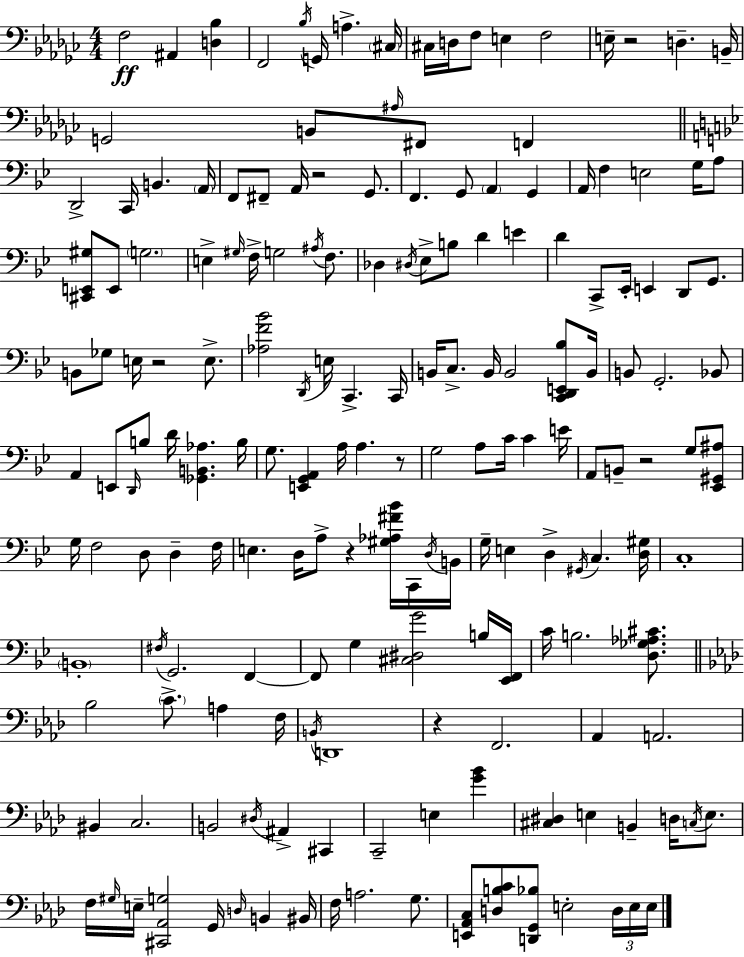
{
  \clef bass
  \numericTimeSignature
  \time 4/4
  \key ees \minor
  f2\ff ais,4 <d bes>4 | f,2 \acciaccatura { bes16 } g,16 a4.-> \parenthesize cis16 | cis16 d16 f8 e4 f2 | e16-- r2 d4.-- b,16-- | \break g,2 b,8 \grace { ais16 } fis,8 f,4 | \bar "||" \break \key g \minor d,2-> c,16 b,4. \parenthesize a,16 | f,8 fis,8-- a,16 r2 g,8. | f,4. g,8 \parenthesize a,4 g,4 | a,16 f4 e2 g16 a8 | \break <cis, e, gis>8 e,8 \parenthesize g2. | e4-> \grace { gis16 } f16-> g2 \acciaccatura { ais16 } f8. | des4 \acciaccatura { dis16 } ees8-> b8 d'4 e'4 | d'4 c,8-> ees,16-. e,4 d,8 g,8. | \break b,8 ges8 e16 r2 e8.-> | <aes f' bes'>2 \acciaccatura { d,16 } e16 c,4.-> c,16 | b,16 c8.-> b,16 b,2 <c, d, e, bes>8 b,16 | b,8 g,2.-. bes,8 | \break a,4 e,8 \grace { d,16 } b8 d'16 <ges, b, aes>4. b16 | g8. <e, g, a,>4 a16 a4. r8 | g2 a8 c'16 c'4 e'16 | a,8 b,8-- r2 g8 <ees, gis, ais>8 | \break g16 f2 d8 d4-- f16 | e4. d16 a8-> r4 <gis aes fis' bes'>16 c,16 \acciaccatura { d16 } b,16 | g16-- e4 d4-> \acciaccatura { gis,16 } c4. <d gis>16 | c1-. | \break \parenthesize b,1-. | \acciaccatura { fis16 } g,2. f,4~ | f,8 g4 <cis dis g'>2 b16 <ees, f,>16 | c'16 b2. <d ges aes cis'>8. | \break \bar "||" \break \key f \minor bes2 \parenthesize c'8.-> a4 f16 | \acciaccatura { b,16 } d,1 | r4 f,2. | aes,4 a,2. | \break bis,4 c2. | b,2 \acciaccatura { dis16 } ais,4-> cis,4 | c,2-- e4 <g' bes'>4 | <cis dis>4 e4 b,4-- d16 \acciaccatura { c16 } e8. | \break f16 \grace { gis16 } e16-- <cis, aes, g>2 g,16 \grace { d16 } b,4 bis,16 | f16 a2. g8. | <e, aes, c>8 <d b c'>8 <d, g, bes>8 e2-. \tuplet 3/2 { d16 e16 e16 } | \bar "|."
}